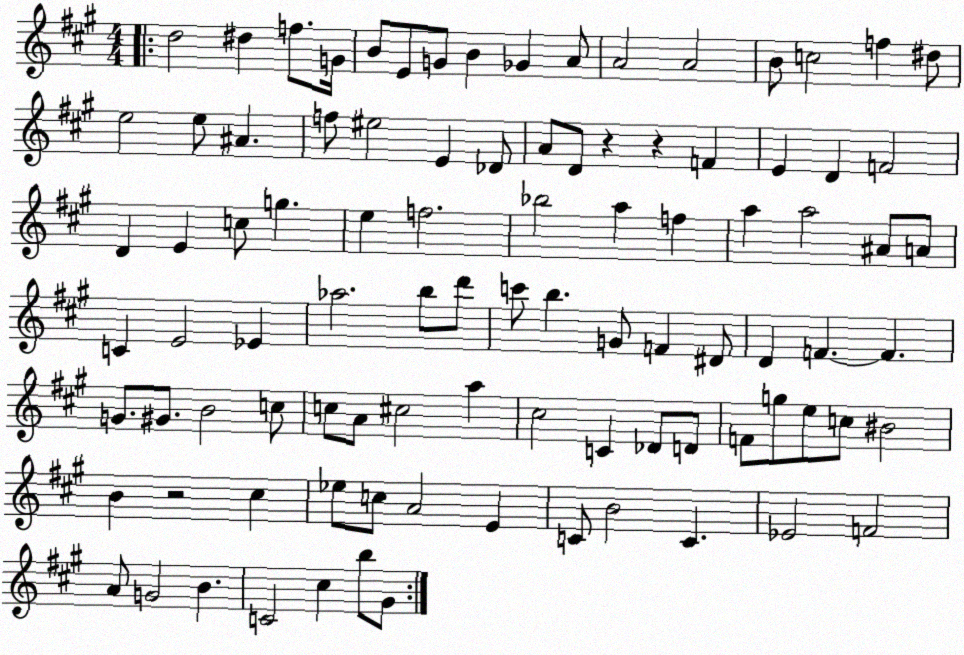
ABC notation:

X:1
T:
M:4/4
L:1/8
K:A
|: d4 ^d2 =f3/2 =G/2 | B E =G B2 _G2 A | A4 A4 | B =c4 =f2 ^d |
e4 e ^A3 | =f ^e4 =E2 _D | A D z2 z2 =F2 | E2 D2 =F4 |
D2 E2 =c =g3 | e2 =f6 | _b4 a2 =f2 | a2 a4 ^A =A |
=C2 E4 _E2 | _a6 b d' | =c' b3 =G =F2 ^D | D2 =F3- =F3 |
=G3/2 ^G3/2 B4 =c | =c A ^c4 a2 | c4 =C2 _D =D | =F =g e =c ^B4 |
B2 z4 c2 | _e =c A4 =E2 | =C B4 =C3 | _E4 =F4 |
A =G4 B3 | =C4 ^c2 b G :|